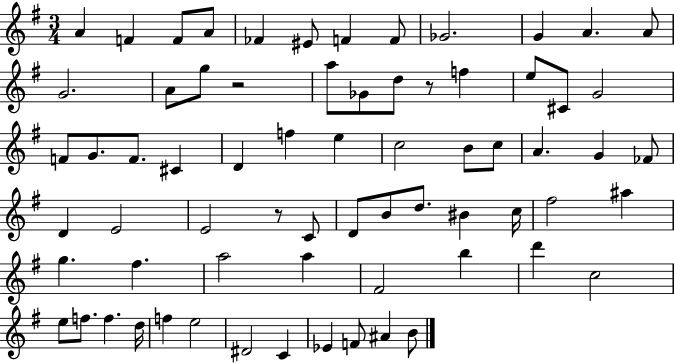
{
  \clef treble
  \numericTimeSignature
  \time 3/4
  \key g \major
  a'4 f'4 f'8 a'8 | fes'4 eis'8 f'4 f'8 | ges'2. | g'4 a'4. a'8 | \break g'2. | a'8 g''8 r2 | a''8 ges'8 d''8 r8 f''4 | e''8 cis'8 g'2 | \break f'8 g'8. f'8. cis'4 | d'4 f''4 e''4 | c''2 b'8 c''8 | a'4. g'4 fes'8 | \break d'4 e'2 | e'2 r8 c'8 | d'8 b'8 d''8. bis'4 c''16 | fis''2 ais''4 | \break g''4. fis''4. | a''2 a''4 | fis'2 b''4 | d'''4 c''2 | \break e''8 f''8. f''4. d''16 | f''4 e''2 | dis'2 c'4 | ees'4 f'8 ais'4 b'8 | \break \bar "|."
}